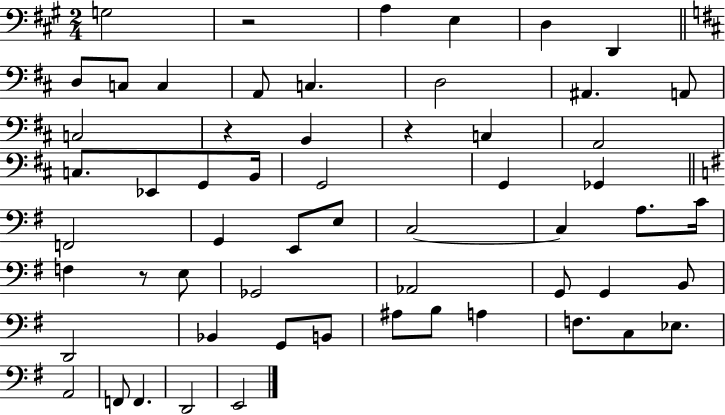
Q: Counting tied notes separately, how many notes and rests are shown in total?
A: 58